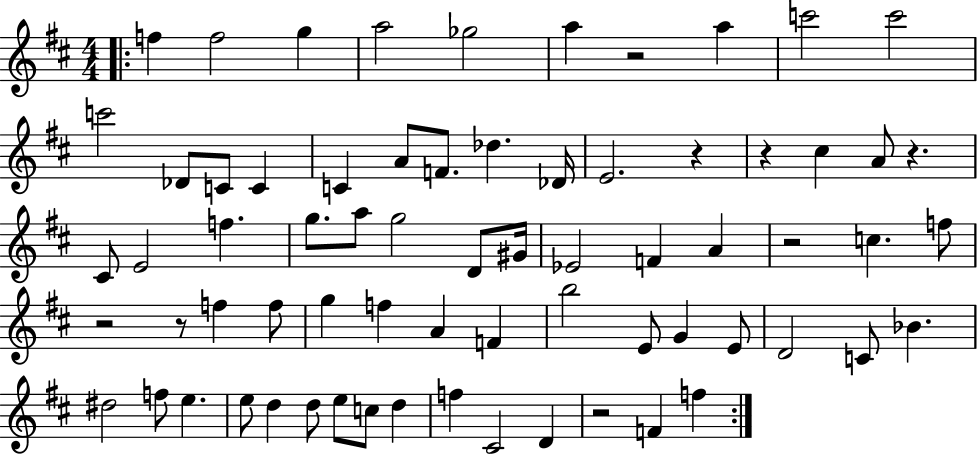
X:1
T:
M:4/4
L:1/8
K:D
|: =f2 =f4 g2 | a4 _g4 | a2 z4 a2 | =c'4 =c'4 |
=c'4 _D =C =C2 | =C2 A =F3/2 _d3 _D/2 | E6 z2 | z2 c2 A z3 |
C E4 =f3 | g3/2 a g4 D ^G/2 | _E4 =F2 A2 | z4 =c3 =f |
z4 z =f2 =f | g2 =f2 A2 =F2 | b4 E G2 E | D4 =C _B3 |
^d4 =f e3 | e d2 d e =c d2 | =f2 C4 D2 | z4 =F2 =f2 :|